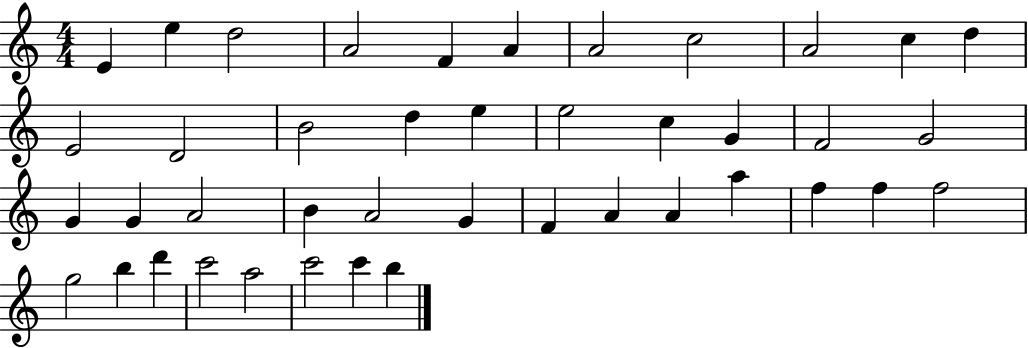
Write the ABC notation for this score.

X:1
T:
M:4/4
L:1/8
K:C
E2 e2 d4 | A4 F2 A2 | A4 c4 | A4 c2 d2 |
E4 D4 | B4 d2 e2 | e4 c2 G2 | F4 G4 |
G2 G2 A4 | B2 A4 G2 | F2 A2 A2 a2 | f2 f2 f4 |
g4 b2 d'2 | c'4 a4 | c'4 c'2 b2 |]